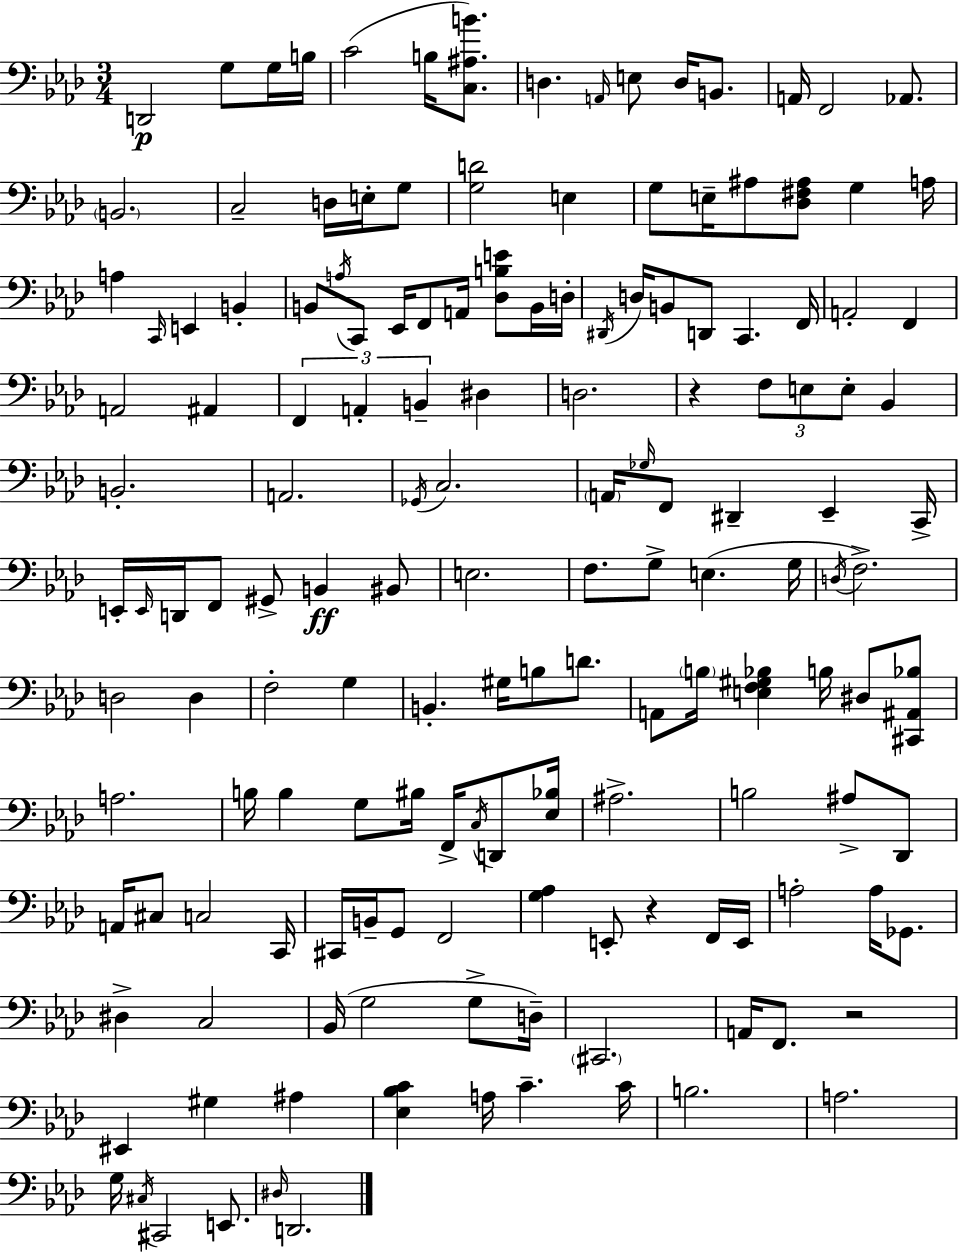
D2/h G3/e G3/s B3/s C4/h B3/s [C3,A#3,B4]/e. D3/q. {A2/s} E3/e D3/s B2/e. A2/s F2/h Ab2/e. B2/h. C3/h D3/s E3/s G3/e [G3,D4]/h E3/q G3/e E3/s A#3/e [Db3,F#3,A#3]/e G3/q A3/s A3/q {C2/s} E2/q B2/q B2/e {A3/s} C2/e Eb2/s F2/e A2/s [Db3,B3,E4]/e B2/s D3/s {D#2/s} D3/s B2/e D2/e C2/q. F2/s A2/h F2/q A2/h A#2/q 3(F2/q A2/q B2/q) D#3/q D3/h. R/q 3(F3/e E3/e E3/e) Bb2/q B2/h. A2/h. {Gb2/s} C3/h. A2/s {Gb3/s} F2/e D#2/q Eb2/q C2/s E2/s {E2/s} D2/s F2/e G#2/e B2/q B#2/e E3/h. F3/e. G3/e E3/q. G3/s {D3/s} F3/h. D3/h D3/q F3/h G3/q B2/q. G#3/s B3/e D4/e. A2/e B3/s [E3,F3,G#3,Bb3]/q B3/s D#3/e [C#2,A#2,Bb3]/e A3/h. B3/s B3/q G3/e B#3/s F2/s {C3/s} D2/e [Eb3,Bb3]/s A#3/h. B3/h A#3/e Db2/e A2/s C#3/e C3/h C2/s C#2/s B2/s G2/e F2/h [G3,Ab3]/q E2/e R/q F2/s E2/s A3/h A3/s Gb2/e. D#3/q C3/h Bb2/s G3/h G3/e D3/s C#2/h. A2/s F2/e. R/h E#2/q G#3/q A#3/q [Eb3,Bb3,C4]/q A3/s C4/q. C4/s B3/h. A3/h. G3/s {C#3/s} C#2/h E2/e. {D#3/s} D2/h.